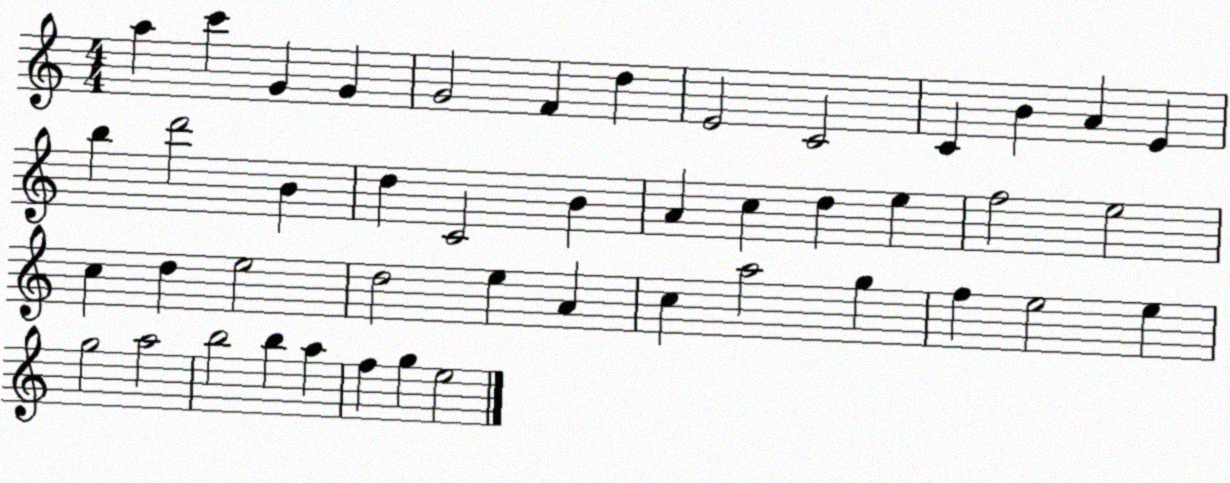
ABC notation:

X:1
T:
M:4/4
L:1/8
K:C
a2 c'2 G2 G2 | G4 F2 d2 | E4 C4 | C2 B2 A2 E2 |
b2 d'4 B2 | d2 C4 B2 | A2 c2 d2 e2 | f4 e4 |
c2 d2 e4 | d4 e2 A2 | c2 a4 g2 | f2 e4 e2 |
g4 a4 | b4 b2 a2 | f2 g2 e4 |]